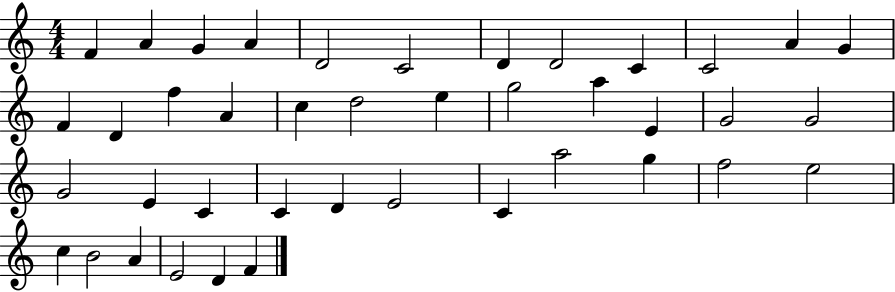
F4/q A4/q G4/q A4/q D4/h C4/h D4/q D4/h C4/q C4/h A4/q G4/q F4/q D4/q F5/q A4/q C5/q D5/h E5/q G5/h A5/q E4/q G4/h G4/h G4/h E4/q C4/q C4/q D4/q E4/h C4/q A5/h G5/q F5/h E5/h C5/q B4/h A4/q E4/h D4/q F4/q